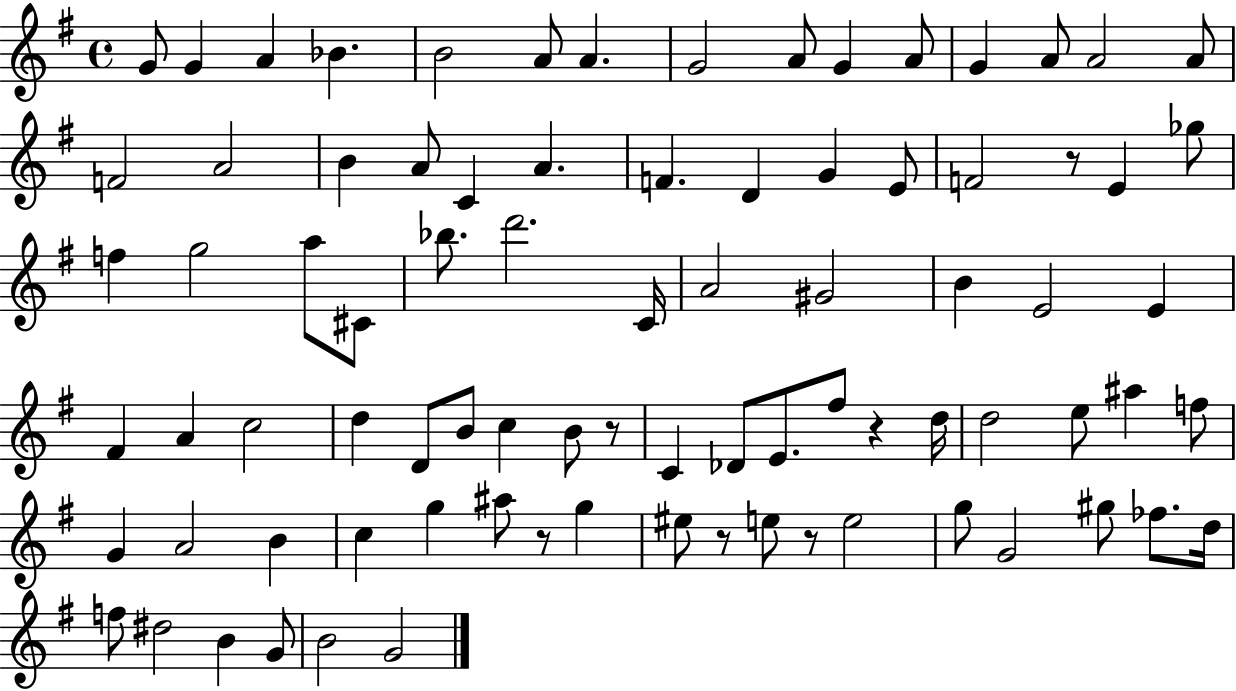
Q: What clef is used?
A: treble